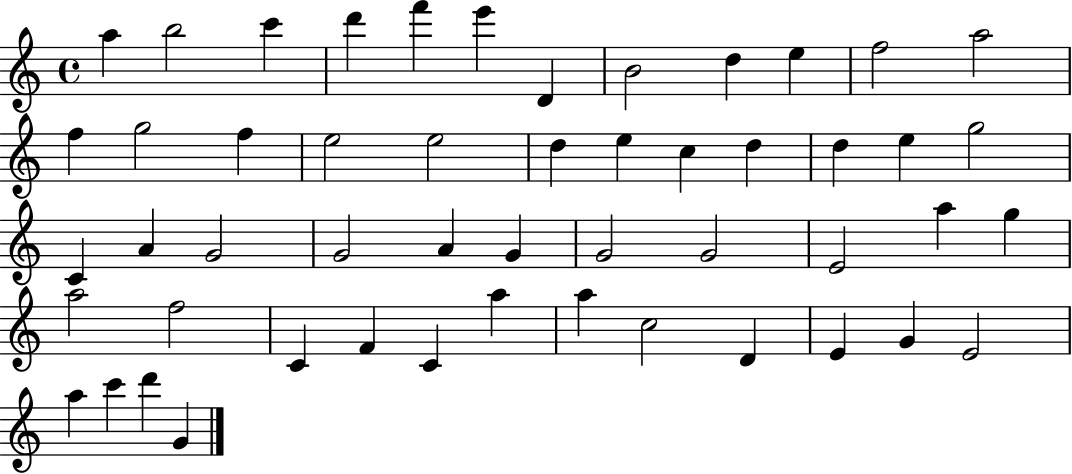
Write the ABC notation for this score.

X:1
T:
M:C
L:1/8
K:C
a2 b4 c'2 | d'2 f'2 e'2 D2 | B4 d2 e2 | f4 a4 |
f2 g4 f2 | e4 e4 | d2 e2 c2 d2 | d2 e2 g4 |
C2 A2 G4 | G4 A2 G2 | G4 G4 | E4 a2 g2 |
a4 f4 | C2 F2 C2 a2 | a2 c4 D2 | E2 G2 E4 |
a2 c'2 d'2 G2 |]